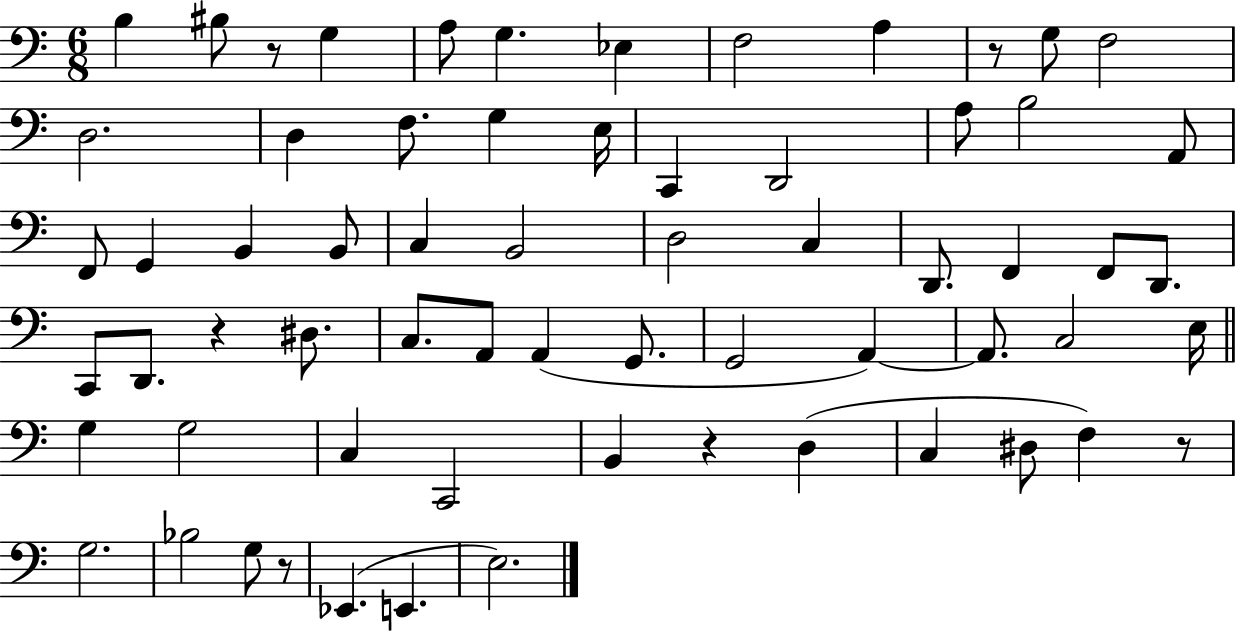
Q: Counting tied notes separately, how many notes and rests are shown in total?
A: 65